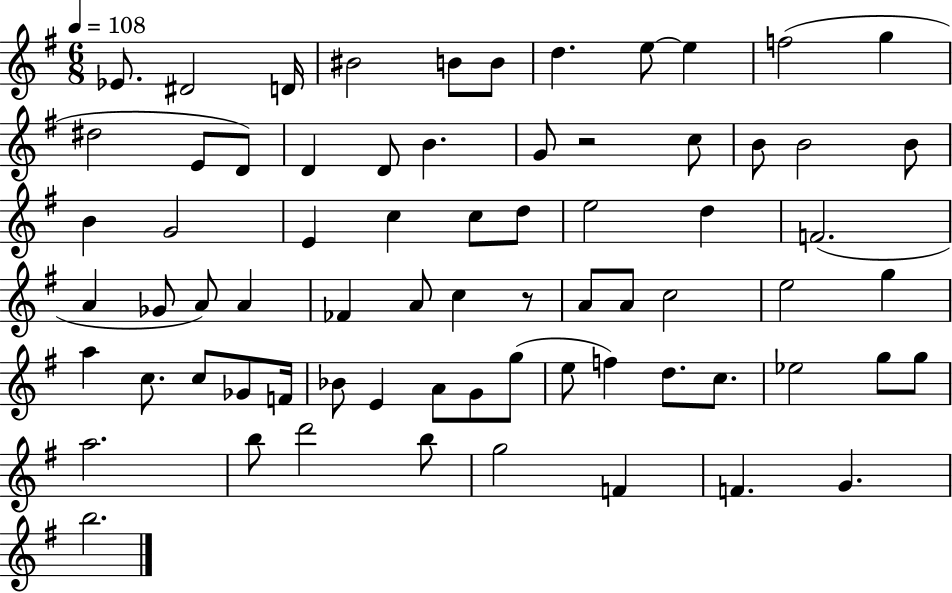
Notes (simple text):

Eb4/e. D#4/h D4/s B#4/h B4/e B4/e D5/q. E5/e E5/q F5/h G5/q D#5/h E4/e D4/e D4/q D4/e B4/q. G4/e R/h C5/e B4/e B4/h B4/e B4/q G4/h E4/q C5/q C5/e D5/e E5/h D5/q F4/h. A4/q Gb4/e A4/e A4/q Fb4/q A4/e C5/q R/e A4/e A4/e C5/h E5/h G5/q A5/q C5/e. C5/e Gb4/e F4/s Bb4/e E4/q A4/e G4/e G5/e E5/e F5/q D5/e. C5/e. Eb5/h G5/e G5/e A5/h. B5/e D6/h B5/e G5/h F4/q F4/q. G4/q. B5/h.